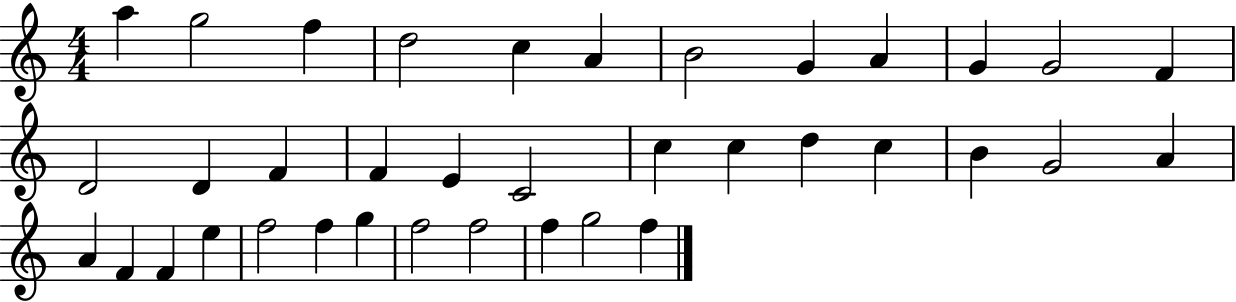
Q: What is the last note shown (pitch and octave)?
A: F5